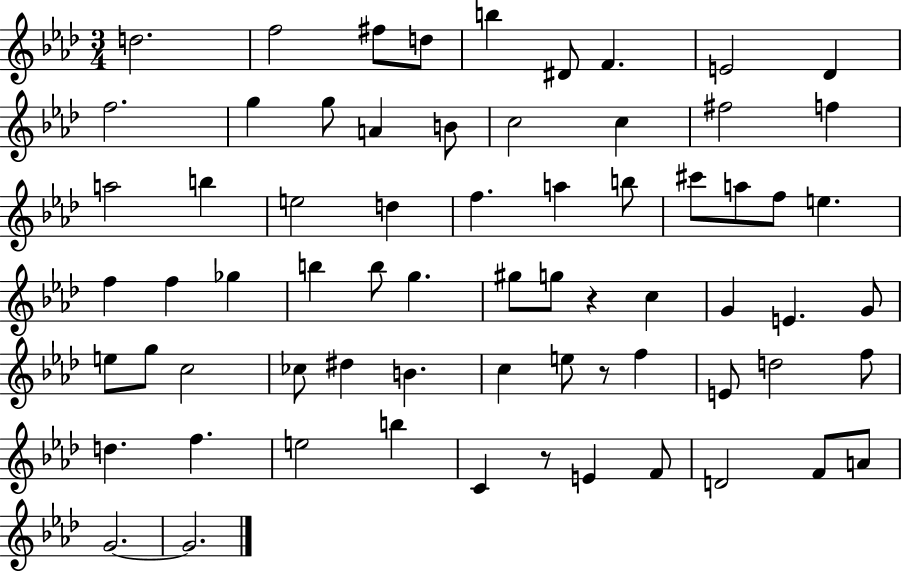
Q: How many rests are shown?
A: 3